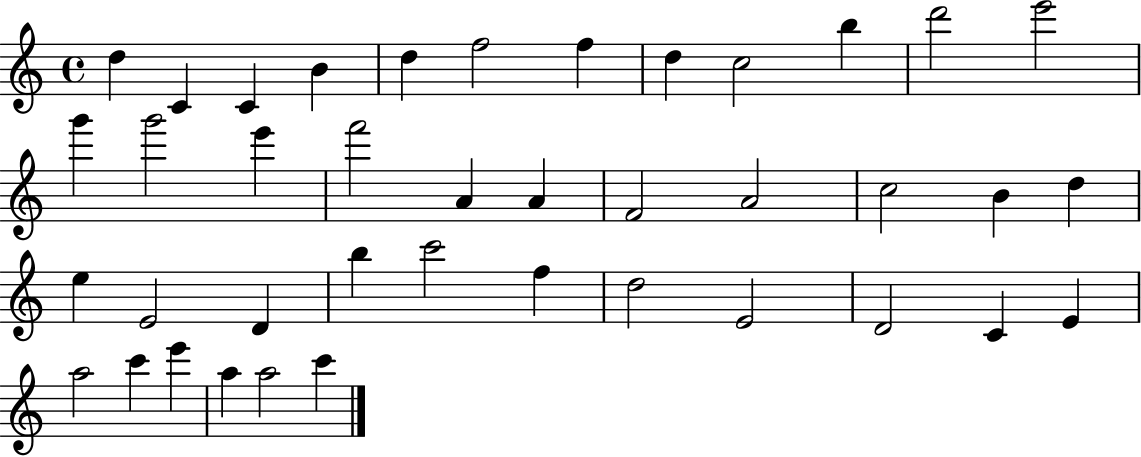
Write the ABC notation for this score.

X:1
T:
M:C
L:1/8
K:C
d2 C2 C2 B2 | d2 f4 f2 | d2 c4 b2 | d'4 e'4 |
g'2 g'4 e'2 | f'4 A2 A2 | F4 A4 | c4 B2 d2 |
e2 E4 D2 | b2 c'4 f2 | d4 E4 | D4 C2 E2 |
a4 c'2 e'2 | a2 a4 c'2 |]